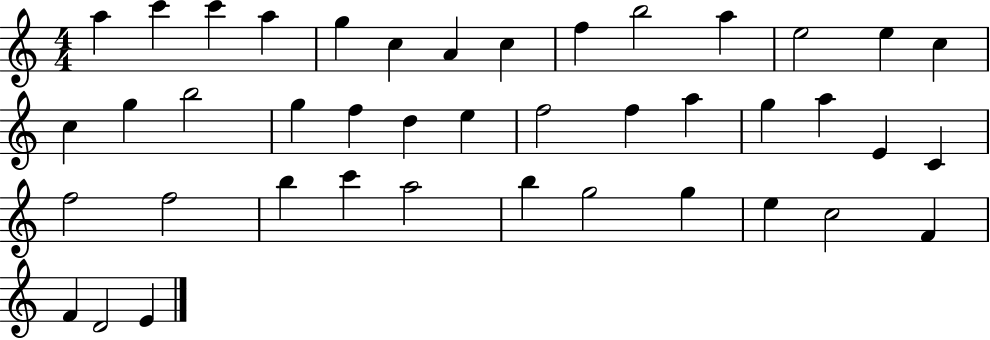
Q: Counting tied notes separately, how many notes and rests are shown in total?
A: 42